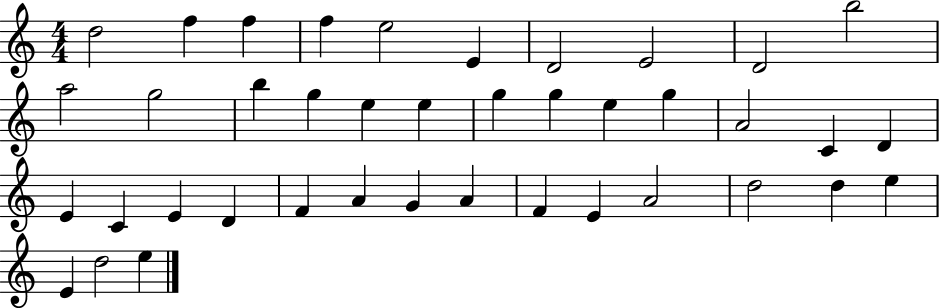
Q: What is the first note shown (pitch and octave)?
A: D5